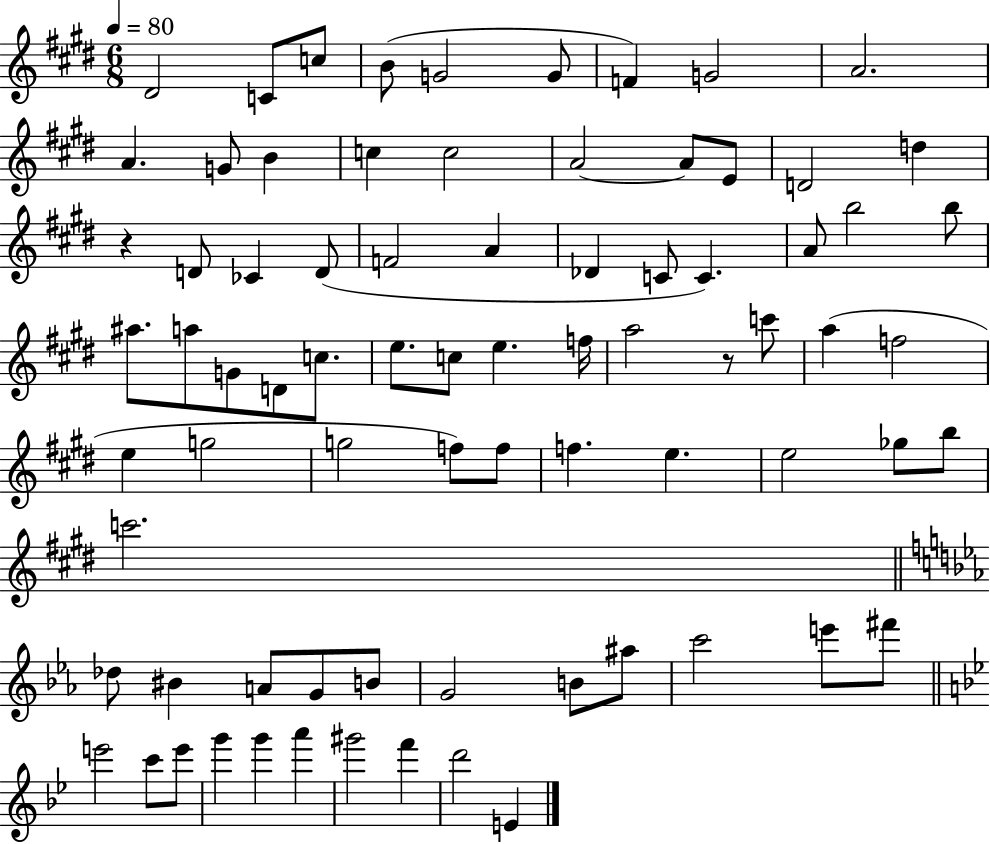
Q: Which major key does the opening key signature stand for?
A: E major